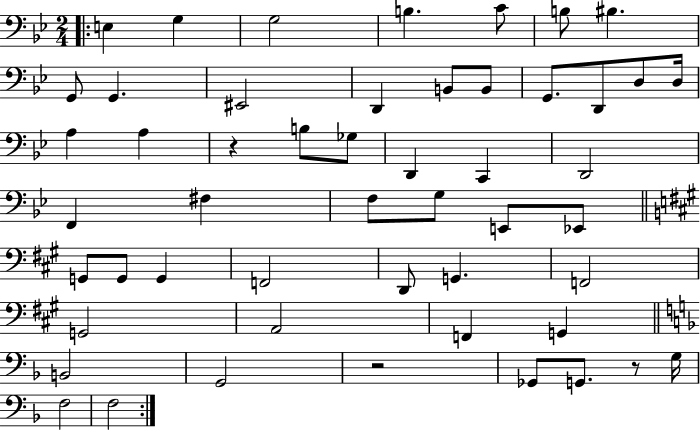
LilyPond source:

{
  \clef bass
  \numericTimeSignature
  \time 2/4
  \key bes \major
  \repeat volta 2 { \bar ".|:" e4 g4 | g2 | b4. c'8 | b8 bis4. | \break g,8 g,4. | eis,2 | d,4 b,8 b,8 | g,8. d,8 d8 d16 | \break a4 a4 | r4 b8 ges8 | d,4 c,4 | d,2 | \break f,4 fis4 | f8 g8 e,8 ees,8 | \bar "||" \break \key a \major g,8 g,8 g,4 | f,2 | d,8 g,4. | f,2 | \break g,2 | a,2 | f,4 g,4 | \bar "||" \break \key f \major b,2 | g,2 | r2 | ges,8 g,8. r8 g16 | \break f2 | f2 | }
}